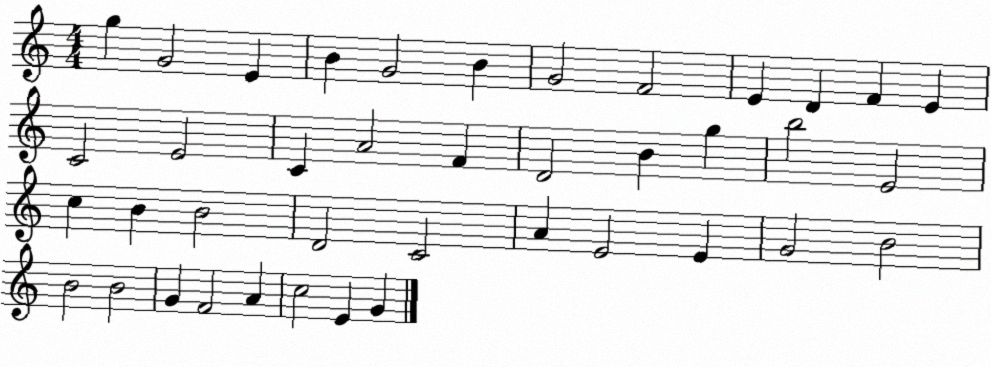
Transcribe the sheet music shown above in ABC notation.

X:1
T:
M:4/4
L:1/8
K:C
g2 G4 E2 | B2 G4 B2 | G4 F4 | E2 D2 F2 E2 |
C4 E4 | C2 A4 F2 | D4 B2 g2 | b4 E4 |
c2 B2 B4 | D4 C4 | A2 E4 E2 | G4 B4 |
B4 B4 | G2 F4 A2 | c4 E2 G2 |]